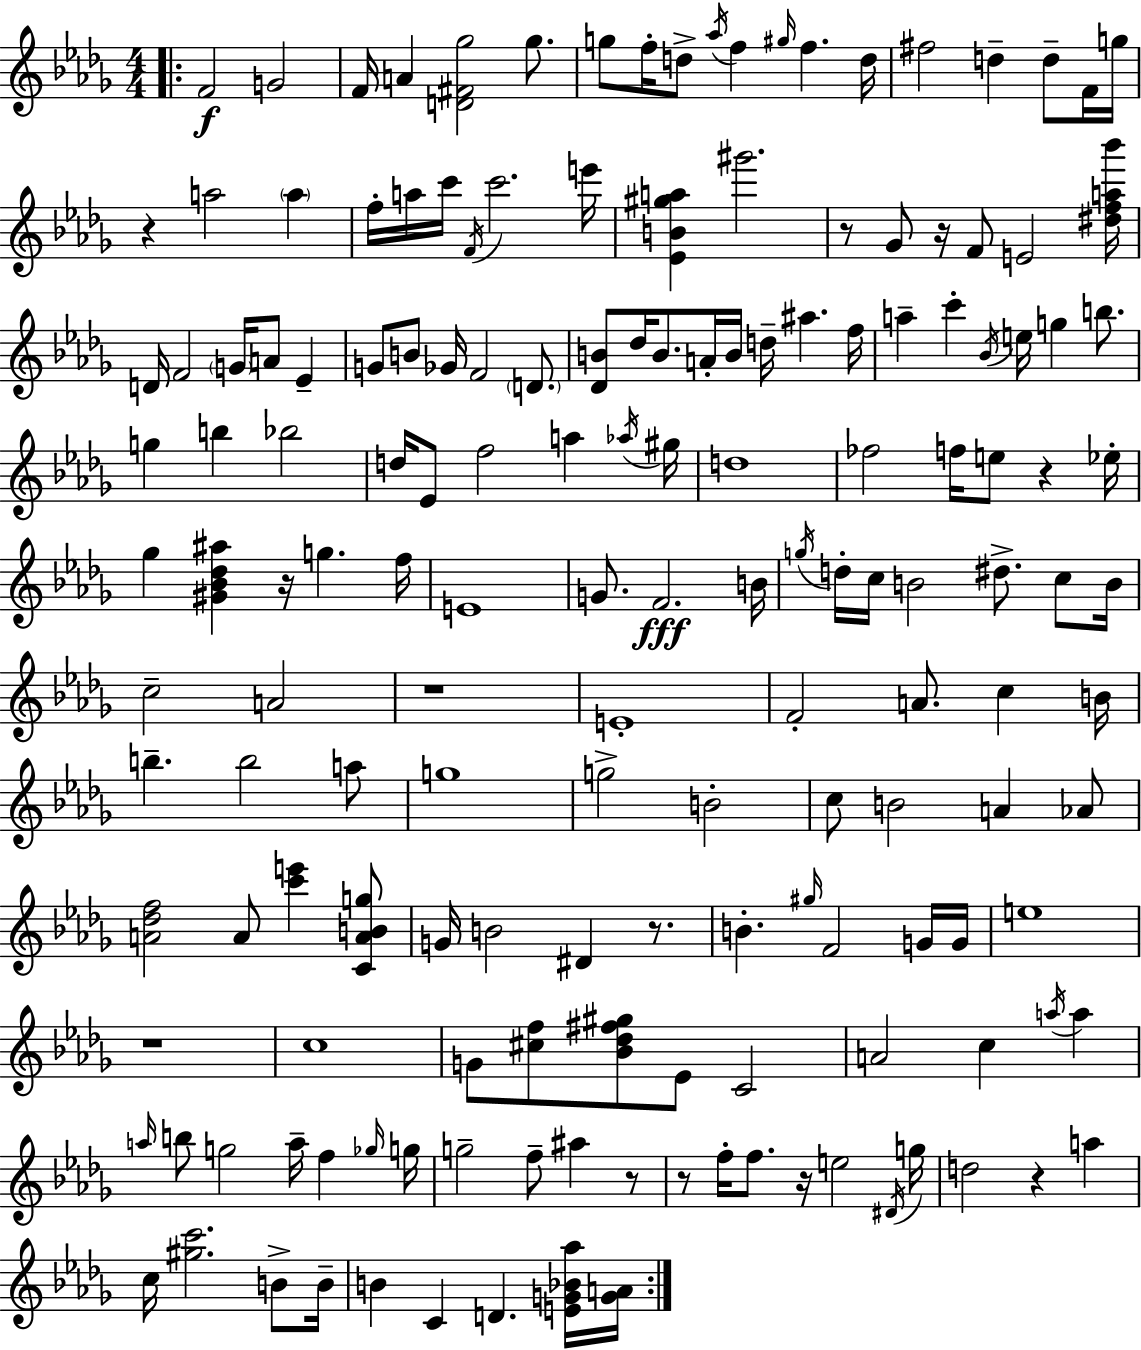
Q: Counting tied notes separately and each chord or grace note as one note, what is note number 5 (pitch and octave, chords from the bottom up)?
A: [D4,F#4,Gb5]